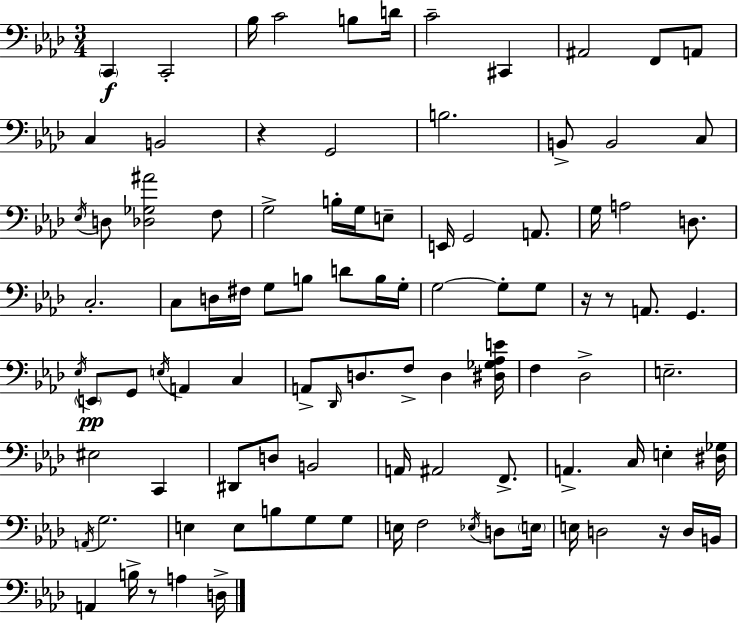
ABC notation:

X:1
T:
M:3/4
L:1/8
K:Ab clef=bass
!f!C,,2 .C,,4 | B,/2 C4 =B, =D/2 | !tenuto!C4 ^C,,2 | ^A,,4 F,, =A,, |
C,2 =B,,4 | z2 G,,4 | =B,6 | !accent!=B,, =B,,4 C, |
{/E,/2} =D, [_D,_G,^A]4 F, | !accent!G,4 .=B,/2 G,/2 !tenuto!=E, | =E,,/2 G,,4 =A,,3/2 | G,/2 =A,4 =D,3/2 |
.C,6 | C, =D,/2 ^F,/2 G, =B, =D =B,/2 .G,/2 | G,4- .G, G, | z/2 z =A,,3/2 G,,3 |
{/E,/2} !pp!=E,, G,, {/=E,/2} =A,,2 C,2 | !accent!=A,, {D,,/2} =D,3/2 !accent!F, =D,2 [^D,_G,_A,=E]/2 | F,2 !accent!D,4 | !tenuto!=E,6 |
^E,4 C,,2 | ^D,, =D, =B,,4 | =A,,/2 ^A,,4 !accent!F,,3/2 | !accent!=A,,3 C,/2 .=E,2 [^D,_G,]/2 |
{/=A,,/2} G,6 | =E,2 =E, =B, G, G, | =E,/2 F,4 {/_E,/2} =D, =E,/2 | =E,/2 =D,4 z/2 =D,/2 =B,,/2 |
=A,,2 !accent!=B,/2 z =A,2 !accent!=D,/2 |]